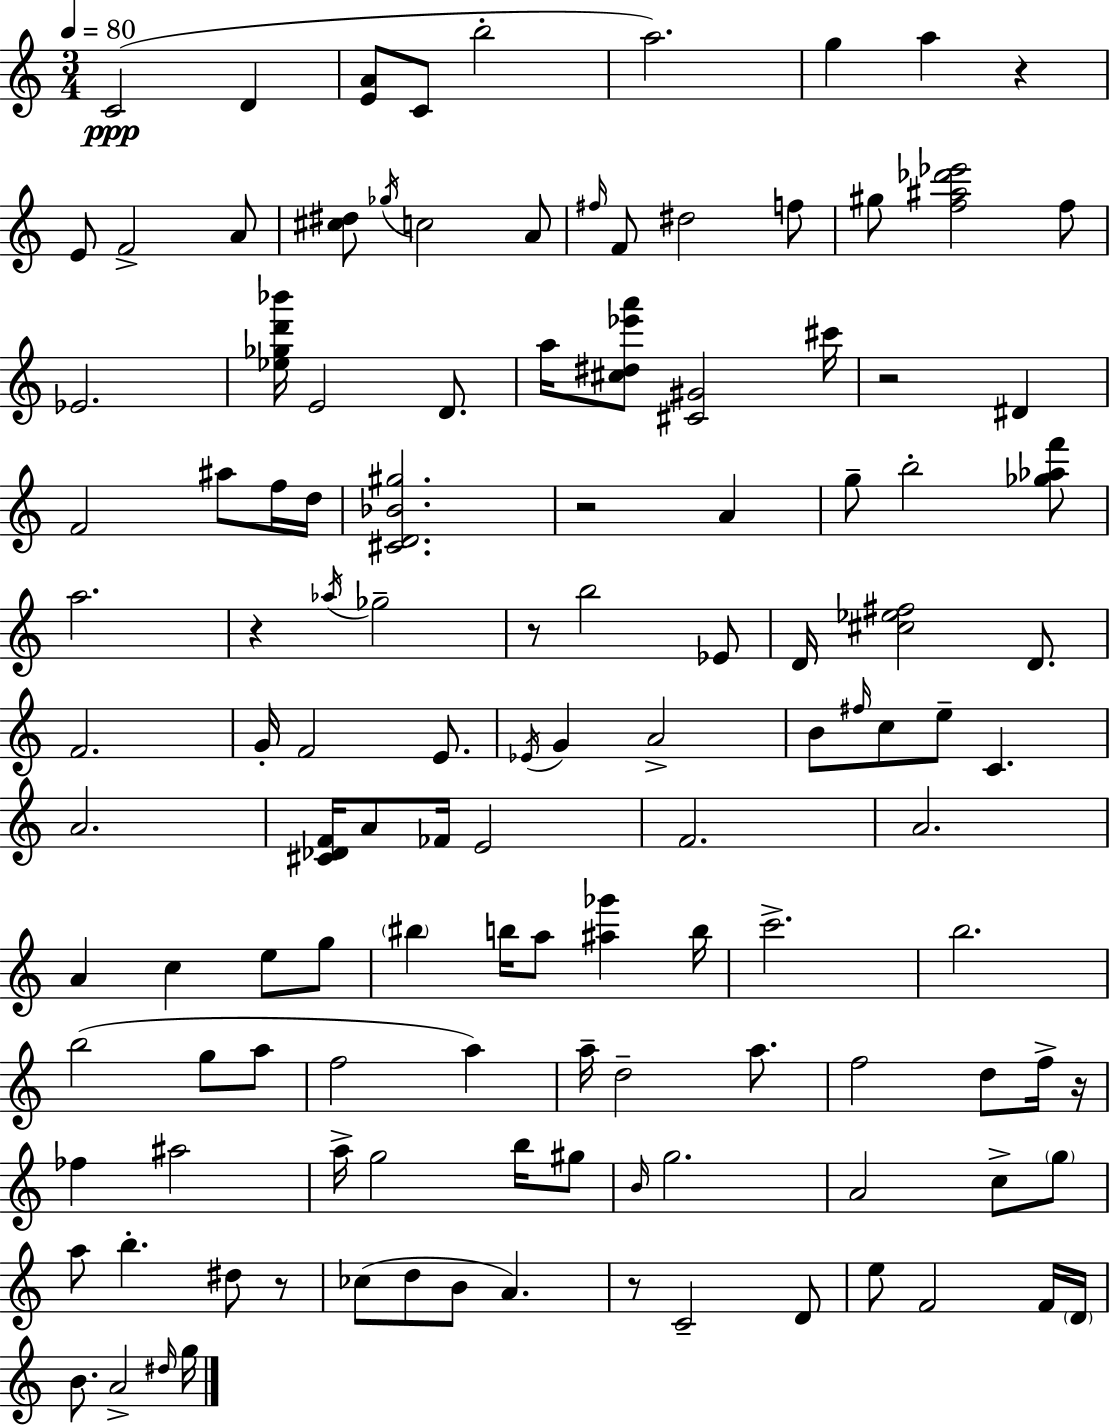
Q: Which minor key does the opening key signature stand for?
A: A minor